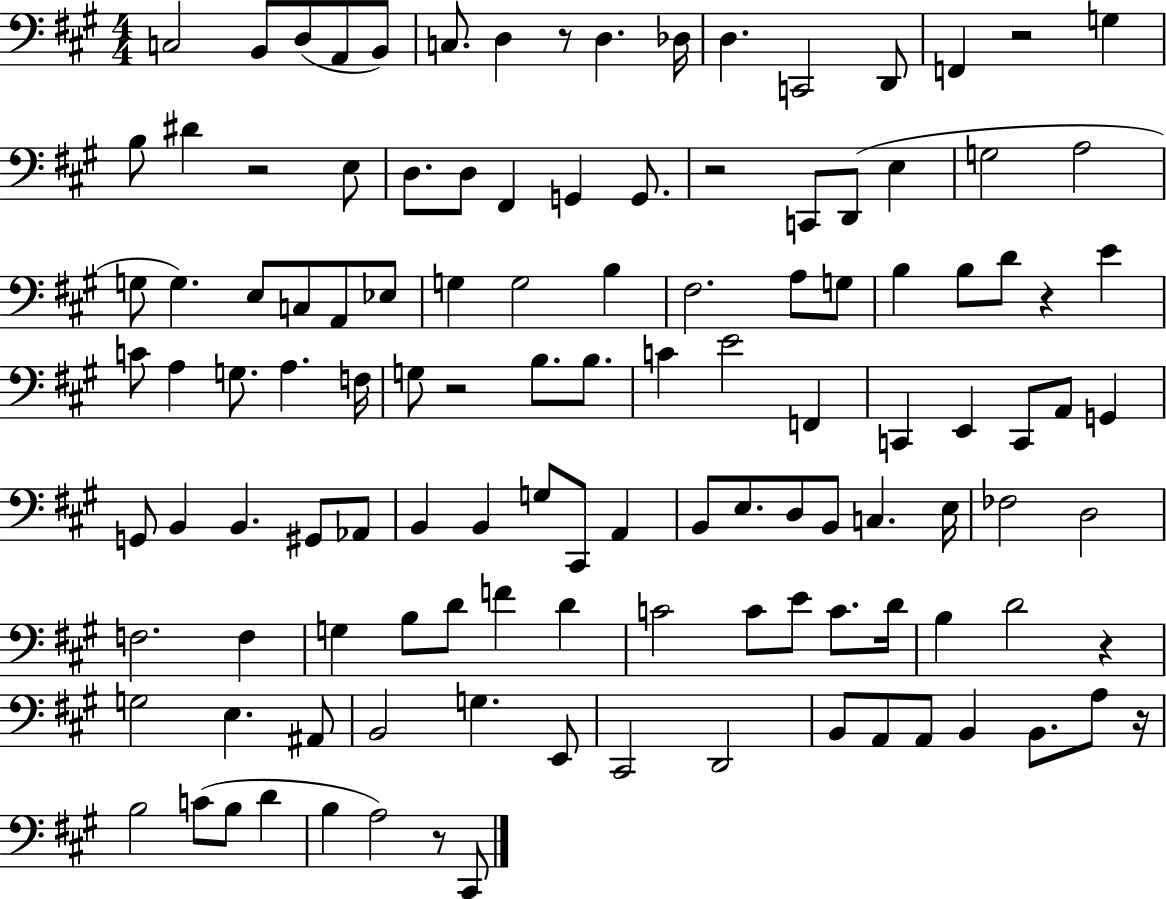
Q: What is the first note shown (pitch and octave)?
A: C3